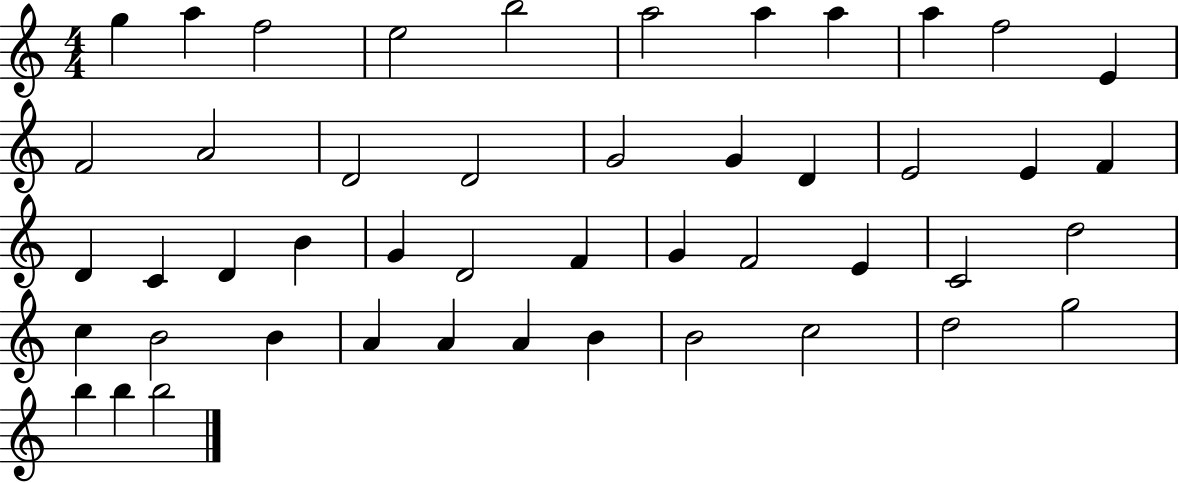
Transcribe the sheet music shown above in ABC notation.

X:1
T:
M:4/4
L:1/8
K:C
g2 a2 f4 | e4 b4 | a4 a2 a2 | a2 f4 E2 |
F4 A4 | D4 D4 | G4 G2 D2 | E4 E2 F2 |
D2 C2 D2 B2 | G2 D4 F2 | G2 F4 E2 | C4 d4 |
c2 B4 B2 | A2 A2 A2 B2 | B4 c4 | d4 g4 |
b2 b2 b4 |]